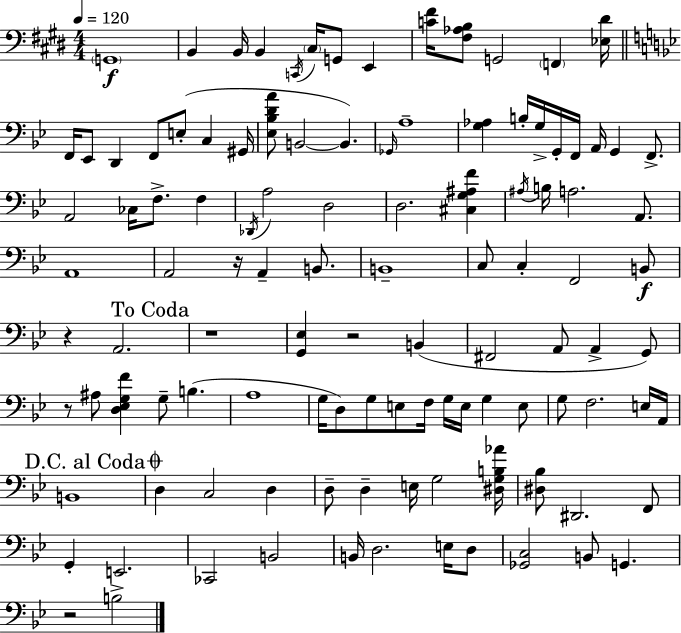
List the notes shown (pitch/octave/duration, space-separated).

G2/w B2/q B2/s B2/q {C2/s} C#3/s G2/e E2/q [C4,F#4]/s [F#3,Ab3,B3]/e G2/h F2/q [Eb3,D#4]/s F2/s Eb2/e D2/q F2/e E3/e C3/q G#2/s [Eb3,Bb3,D4,A4]/e B2/h B2/q. {Gb2/s} A3/w [G3,Ab3]/q B3/s G3/s G2/s F2/s A2/s G2/q F2/e. A2/h Cb3/s F3/e. F3/q {Db2/s} A3/h D3/h D3/h. [C#3,G3,A#3,F4]/q {A#3/s} B3/s A3/h. A2/e. A2/w A2/h R/s A2/q B2/e. B2/w C3/e C3/q F2/h B2/e R/q A2/h. R/w [G2,Eb3]/q R/h B2/q F#2/h A2/e A2/q G2/e R/e A#3/e [D3,Eb3,G3,F4]/q G3/e B3/q. A3/w G3/s D3/e G3/e E3/e F3/s G3/s E3/s G3/q E3/e G3/e F3/h. E3/s A2/s B2/w D3/q C3/h D3/q D3/e D3/q E3/s G3/h [D#3,G3,B3,Ab4]/s [D#3,Bb3]/e D#2/h. F2/e G2/q E2/h. Cb2/h B2/h B2/s D3/h. E3/s D3/e [Gb2,C3]/h B2/e G2/q. R/h B3/h